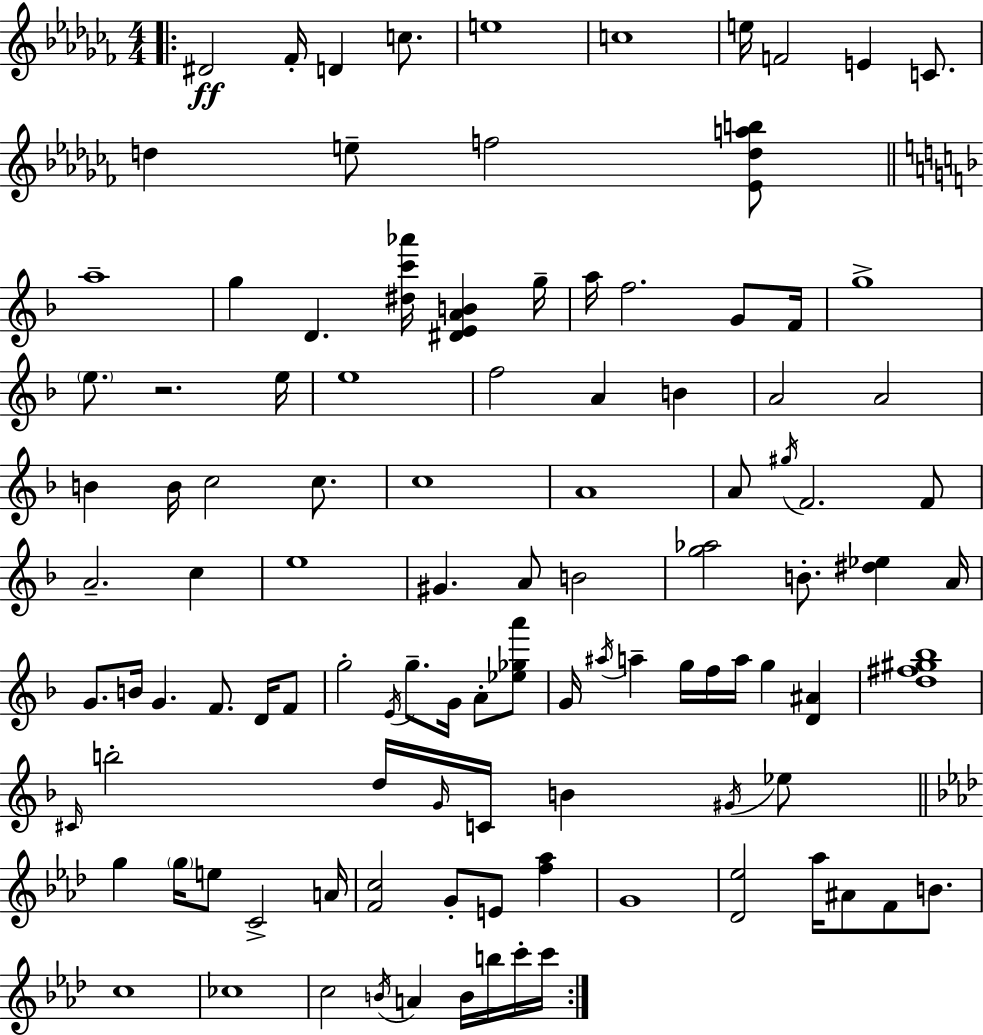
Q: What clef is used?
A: treble